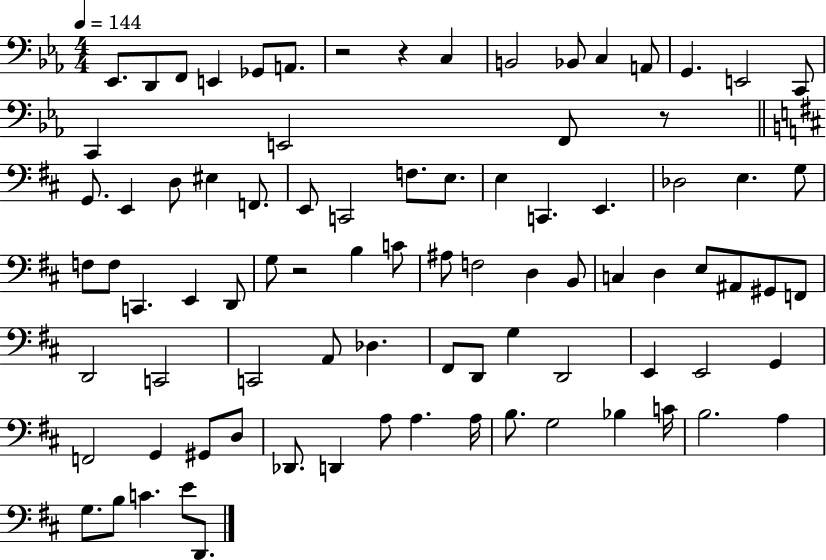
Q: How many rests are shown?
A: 4